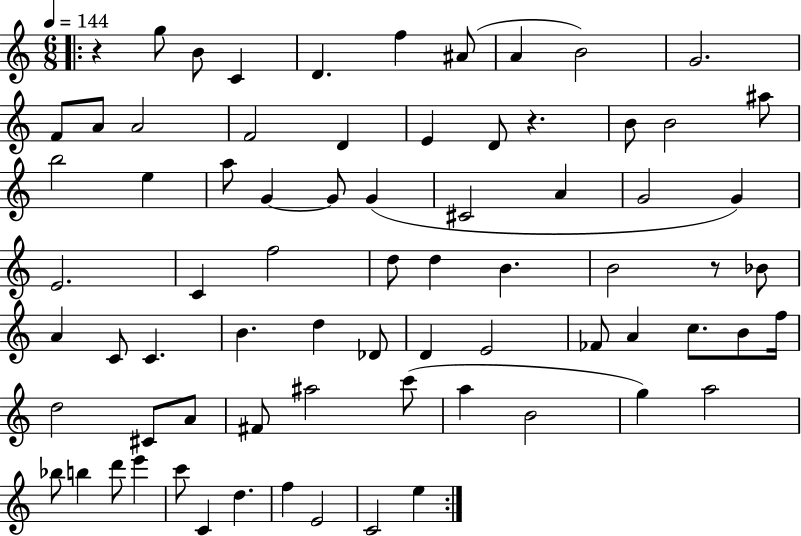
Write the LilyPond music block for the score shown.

{
  \clef treble
  \numericTimeSignature
  \time 6/8
  \key c \major
  \tempo 4 = 144
  \repeat volta 2 { \bar ".|:" r4 g''8 b'8 c'4 | d'4. f''4 ais'8( | a'4 b'2) | g'2. | \break f'8 a'8 a'2 | f'2 d'4 | e'4 d'8 r4. | b'8 b'2 ais''8 | \break b''2 e''4 | a''8 g'4~ g'8 g'4( | cis'2 a'4 | g'2 g'4) | \break e'2. | c'4 f''2 | d''8 d''4 b'4. | b'2 r8 bes'8 | \break a'4 c'8 c'4. | b'4. d''4 des'8 | d'4 e'2 | fes'8 a'4 c''8. b'8 f''16 | \break d''2 cis'8 a'8 | fis'8 ais''2 c'''8( | a''4 b'2 | g''4) a''2 | \break bes''8 b''4 d'''8 e'''4 | c'''8 c'4 d''4. | f''4 e'2 | c'2 e''4 | \break }
}